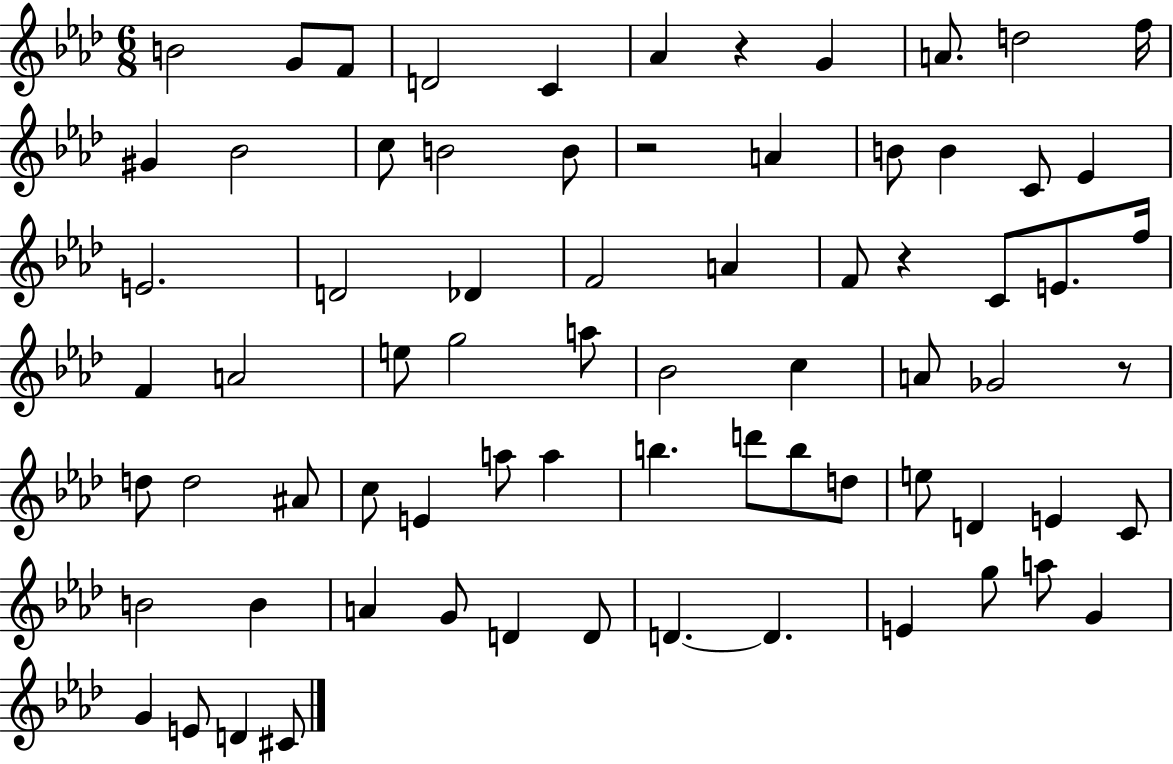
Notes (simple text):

B4/h G4/e F4/e D4/h C4/q Ab4/q R/q G4/q A4/e. D5/h F5/s G#4/q Bb4/h C5/e B4/h B4/e R/h A4/q B4/e B4/q C4/e Eb4/q E4/h. D4/h Db4/q F4/h A4/q F4/e R/q C4/e E4/e. F5/s F4/q A4/h E5/e G5/h A5/e Bb4/h C5/q A4/e Gb4/h R/e D5/e D5/h A#4/e C5/e E4/q A5/e A5/q B5/q. D6/e B5/e D5/e E5/e D4/q E4/q C4/e B4/h B4/q A4/q G4/e D4/q D4/e D4/q. D4/q. E4/q G5/e A5/e G4/q G4/q E4/e D4/q C#4/e